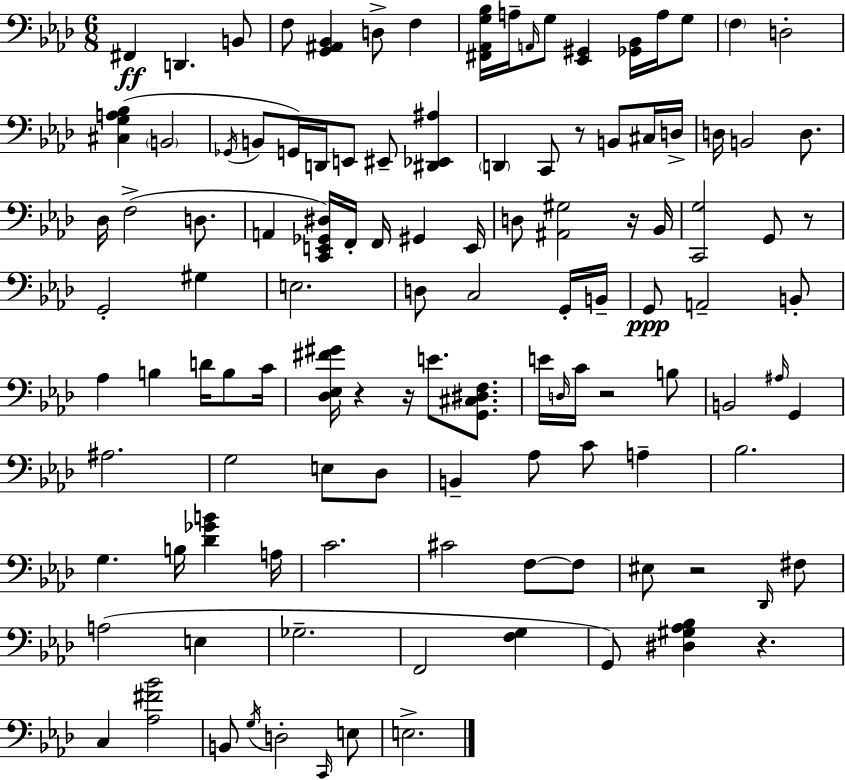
{
  \clef bass
  \numericTimeSignature
  \time 6/8
  \key aes \major
  fis,4\ff d,4. b,8 | f8 <g, ais, bes,>4 d8-> f4 | <fis, aes, g bes>16 a16-- \grace { a,16 } g8 <ees, gis,>4 <ges, bes,>16 a16 g8 | \parenthesize f4 d2-. | \break <cis g a bes>4( \parenthesize b,2 | \acciaccatura { ges,16 } b,8 g,16) d,16 e,8 eis,8-- <dis, ees, ais>4 | \parenthesize d,4 c,8 r8 b,8 cis16 d16-> | d16 b,2 d8. | \break des16 f2->( d8. | a,4 <c, e, ges, dis>16) f,16-. f,16 gis,4 e,16 | d8 <ais, gis>2 r16 bes,16 | <c, g>2 g,8 r8 | \break g,2-. gis4 | e2. | d8 c2 g,16-. b,16-- | g,8\ppp a,2-- b,8-. | \break aes4 b4 d'16 b8 c'16 | <des ees fis' gis'>16 r4 r16 e'8. <g, cis dis f>8. | e'16 \grace { d16 } c'16 r2 b8 | b,2 \grace { ais16 } g,4 | \break ais2. | g2 e8 des8 | b,4-- aes8 c'8 a4-- | bes2. | \break g4. b16 <des' ges' b'>4 a16 | c'2. | cis'2 f8~ f8 | eis8 r2 \grace { des,16 } fis8 | \break a2( e4 | ges2.-- | f,2 <f g>4 | g,8) <dis gis aes bes>4 r4. | \break c4 <aes fis' bes'>2 | b,8 \acciaccatura { g16 } d2-. \grace { c,16 } e8 | e2.-> | \bar "|."
}